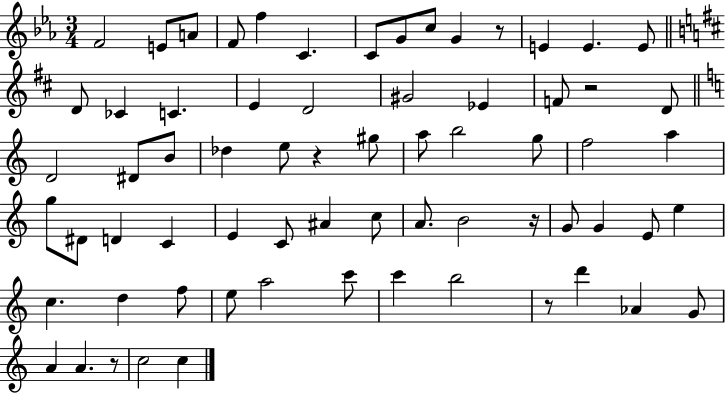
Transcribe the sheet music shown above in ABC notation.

X:1
T:
M:3/4
L:1/8
K:Eb
F4 =E =A | F f2 C3 | C G c G2 z | =E2 =E3 =E ||
K:D
D _C2 =C3 | E2 D4 | ^G4 _E2 | =F z4 D ||
K:C
D4 ^D B | _d2 e z2 ^g | a b4 g | f4 a2 |
g ^D =D2 C2 | E2 C ^A2 c | A3/2 B4 z/2 | G G2 E e2 |
c3 d2 f | e a4 c' | c'2 b4 | z d'2 _A2 G |
A2 A3 z | c4 c2 |]